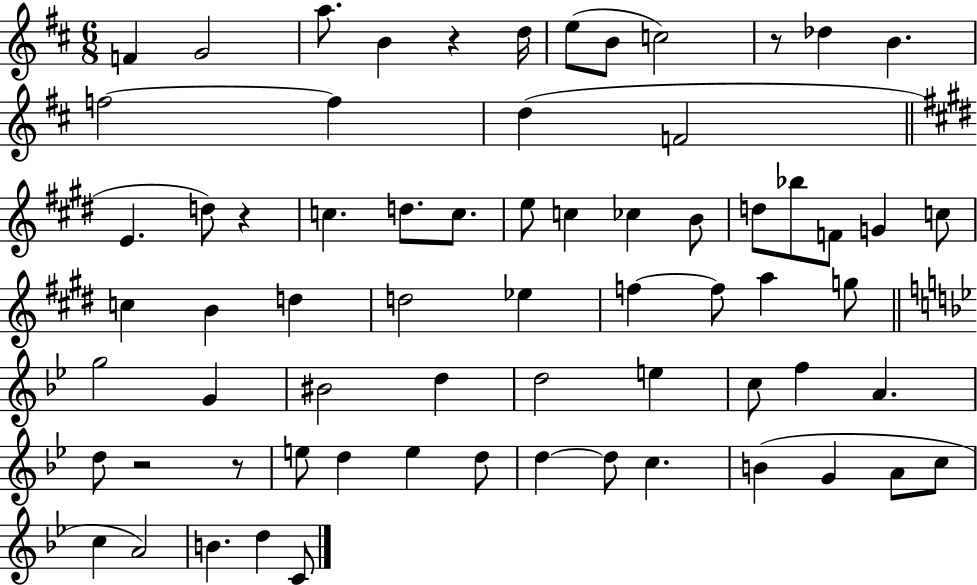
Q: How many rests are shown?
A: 5